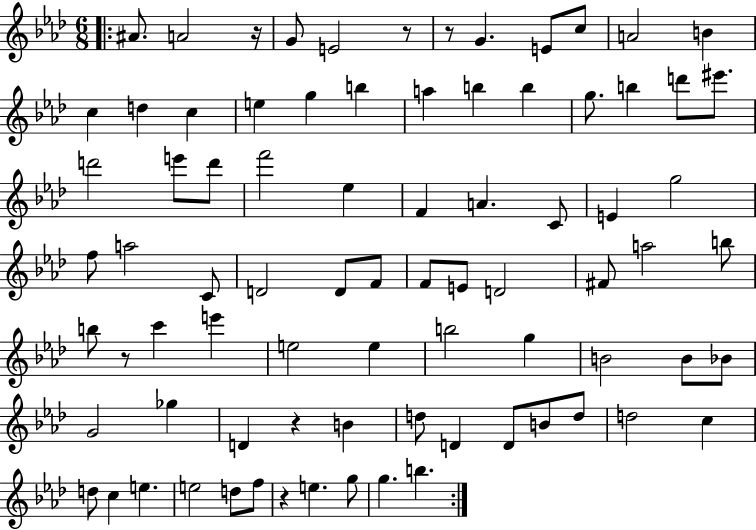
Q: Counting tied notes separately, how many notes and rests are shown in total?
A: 81